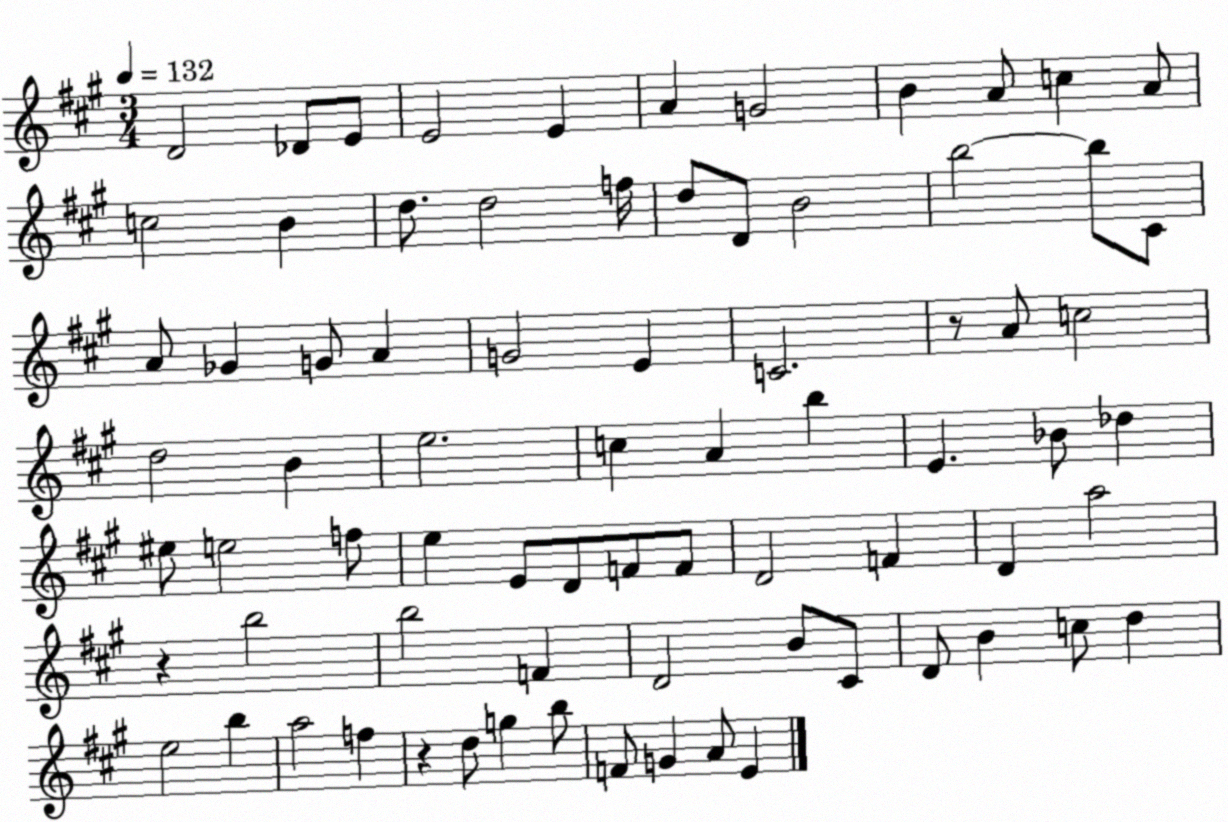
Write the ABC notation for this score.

X:1
T:
M:3/4
L:1/8
Q:1/4=132
K:A
D4 _D E | E4 E2 | A2 =G4 | B2 A =c2 A |
=c4 B2 | d3/2 d4 =f/2 | d D B4 | b4- b C |
A _G2 =G A2 | =G4 E2 | =C6 | z A =c4 |
d4 B2 | e6 | =c2 A2 b2 | E3 _B _d2 |
^e =e4 =f | e2 E D =F =F | D4 =F2 | D2 a4 |
z2 b4 | b4 =F2 | D4 B C | D B2 =c d2 |
e4 b2 | a4 =f2 | z2 d =g2 b | =F =G2 A E2 |]